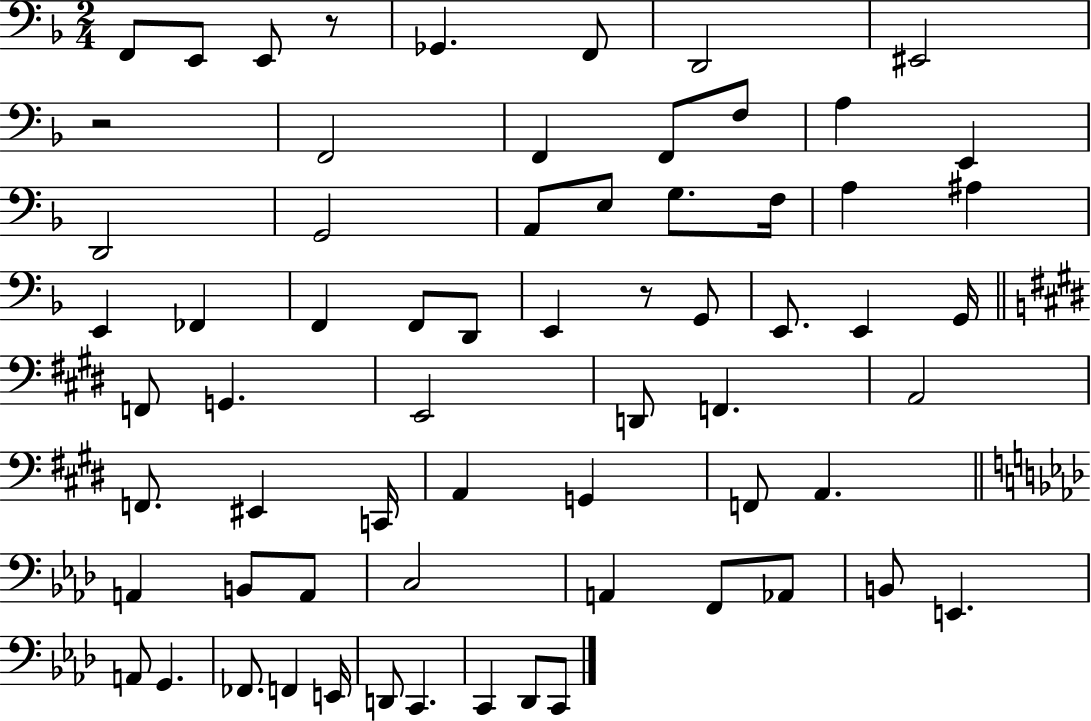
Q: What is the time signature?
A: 2/4